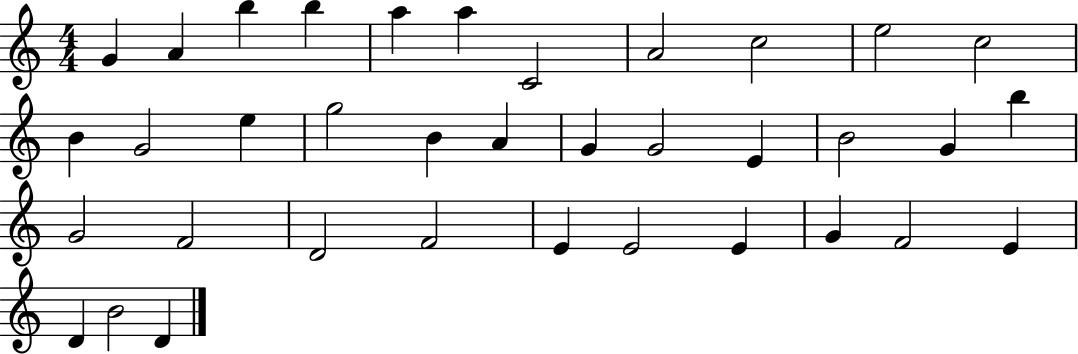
G4/q A4/q B5/q B5/q A5/q A5/q C4/h A4/h C5/h E5/h C5/h B4/q G4/h E5/q G5/h B4/q A4/q G4/q G4/h E4/q B4/h G4/q B5/q G4/h F4/h D4/h F4/h E4/q E4/h E4/q G4/q F4/h E4/q D4/q B4/h D4/q